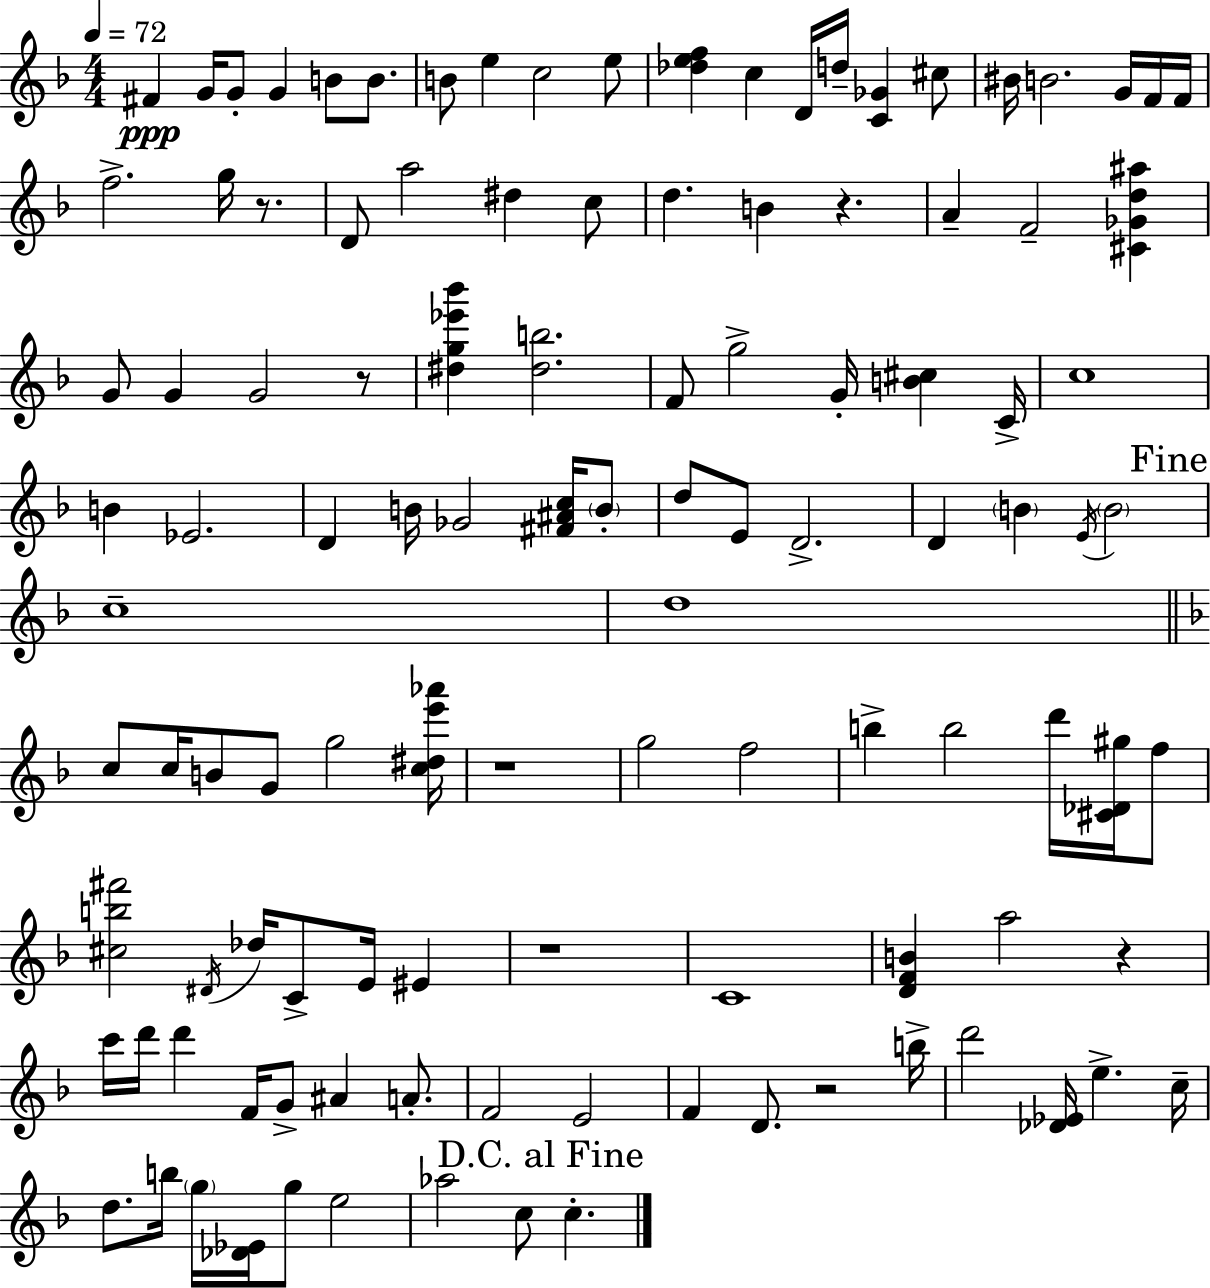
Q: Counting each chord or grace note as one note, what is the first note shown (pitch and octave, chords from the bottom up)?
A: F#4